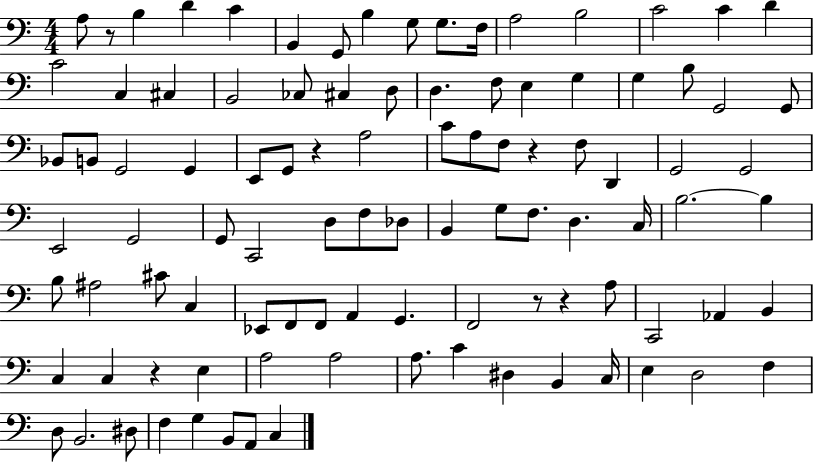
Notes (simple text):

A3/e R/e B3/q D4/q C4/q B2/q G2/e B3/q G3/e G3/e. F3/s A3/h B3/h C4/h C4/q D4/q C4/h C3/q C#3/q B2/h Cb3/e C#3/q D3/e D3/q. F3/e E3/q G3/q G3/q B3/e G2/h G2/e Bb2/e B2/e G2/h G2/q E2/e G2/e R/q A3/h C4/e A3/e F3/e R/q F3/e D2/q G2/h G2/h E2/h G2/h G2/e C2/h D3/e F3/e Db3/e B2/q G3/e F3/e. D3/q. C3/s B3/h. B3/q B3/e A#3/h C#4/e C3/q Eb2/e F2/e F2/e A2/q G2/q. F2/h R/e R/q A3/e C2/h Ab2/q B2/q C3/q C3/q R/q E3/q A3/h A3/h A3/e. C4/q D#3/q B2/q C3/s E3/q D3/h F3/q D3/e B2/h. D#3/e F3/q G3/q B2/e A2/e C3/q